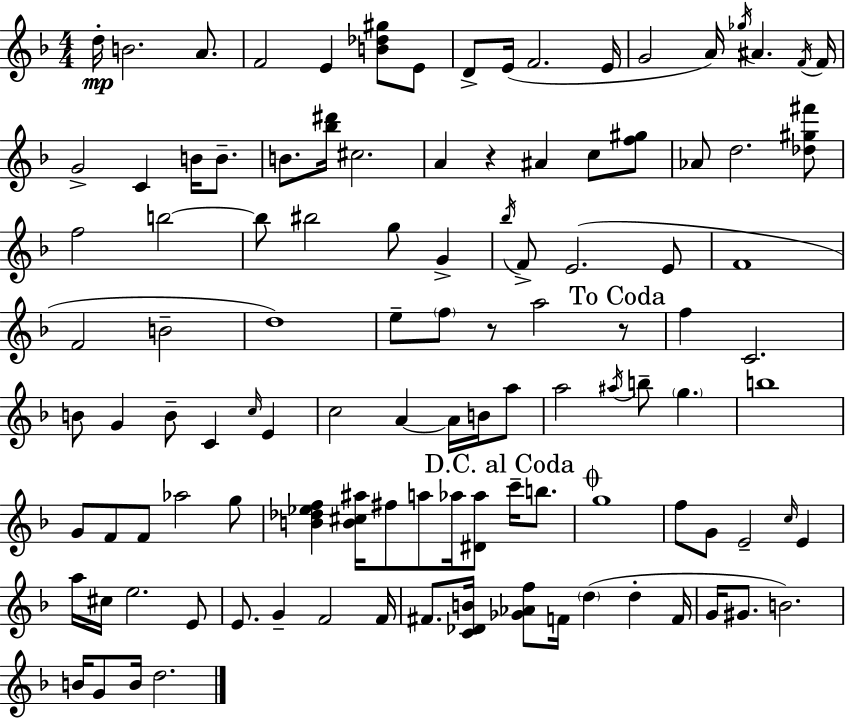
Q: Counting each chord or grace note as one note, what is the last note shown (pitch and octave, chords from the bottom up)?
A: D5